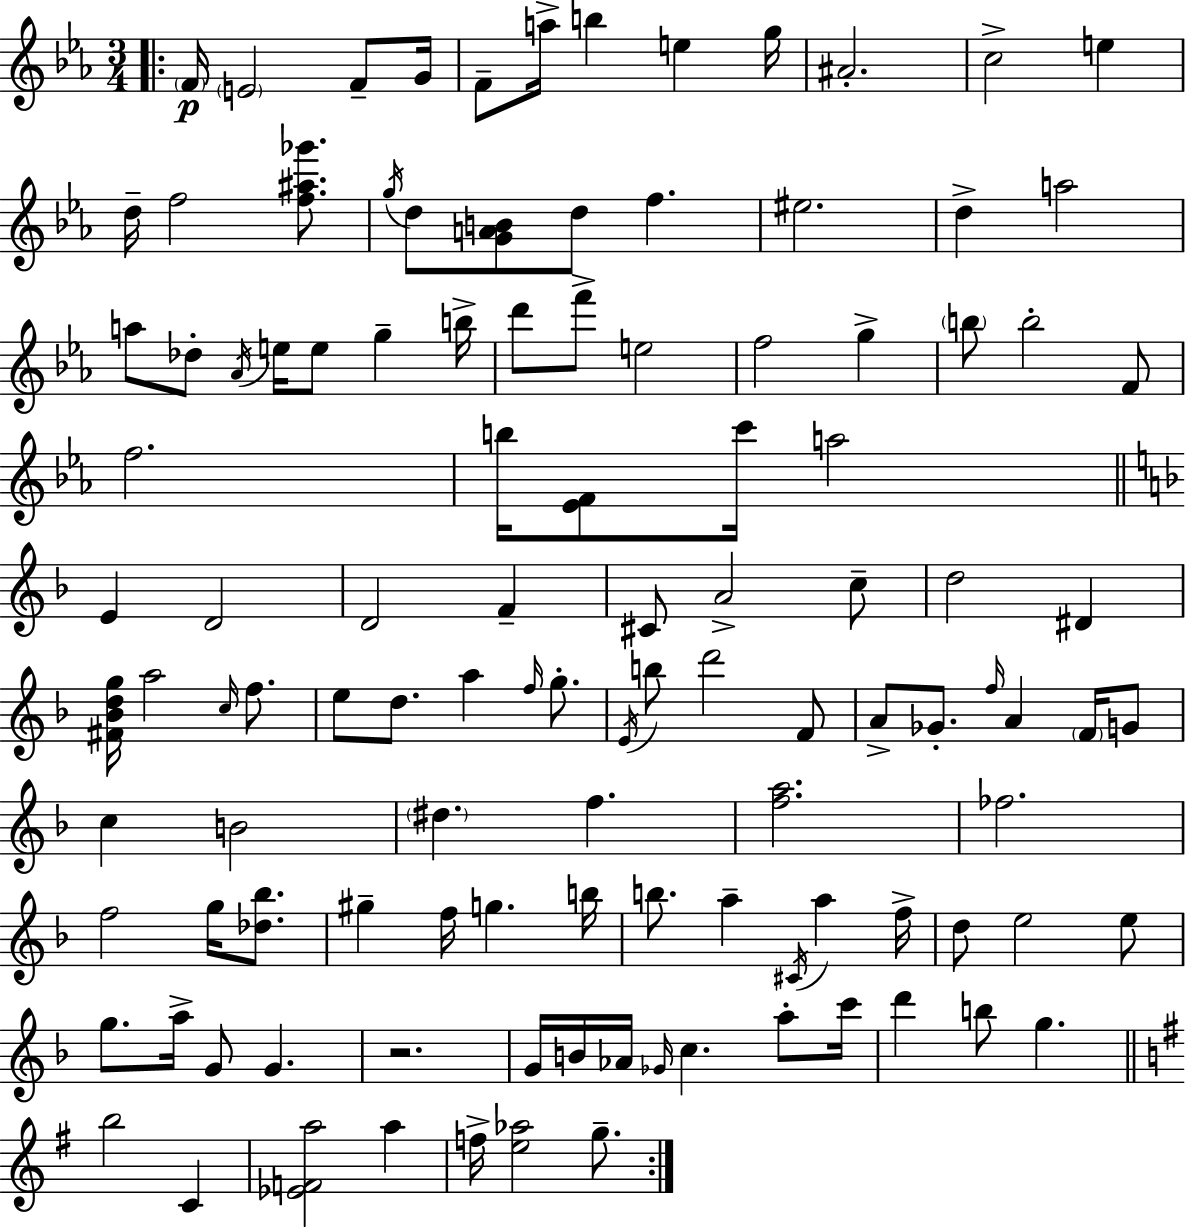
F4/s E4/h F4/e G4/s F4/e A5/s B5/q E5/q G5/s A#4/h. C5/h E5/q D5/s F5/h [F5,A#5,Gb6]/e. {G5/s} D5/e [G4,A4,B4]/e D5/e F5/q. E#5/h. D5/q A5/h A5/e Db5/e {Ab4/s} E5/s E5/e G5/q B5/s D6/e F6/e E5/h F5/h G5/q B5/e B5/h F4/e F5/h. B5/s [Eb4,F4]/e C6/s A5/h E4/q D4/h D4/h F4/q C#4/e A4/h C5/e D5/h D#4/q [F#4,Bb4,D5,G5]/s A5/h {C5/s} F5/e. E5/e D5/e. A5/q {F5/s} G5/e. {E4/s} B5/e D6/h F4/e A4/e Gb4/e. {F5/s} A4/q F4/s G4/e C5/q B4/h D#5/q. F5/q. [F5,A5]/h. Fb5/h. F5/h G5/s [Db5,Bb5]/e. G#5/q F5/s G5/q. B5/s B5/e. A5/q {C#4/s} A5/q F5/s D5/e E5/h E5/e G5/e. A5/s G4/e G4/q. R/h. G4/s B4/s Ab4/s {Gb4/s} C5/q. A5/e C6/s D6/q B5/e G5/q. B5/h C4/q [Eb4,F4,A5]/h A5/q F5/s [E5,Ab5]/h G5/e.